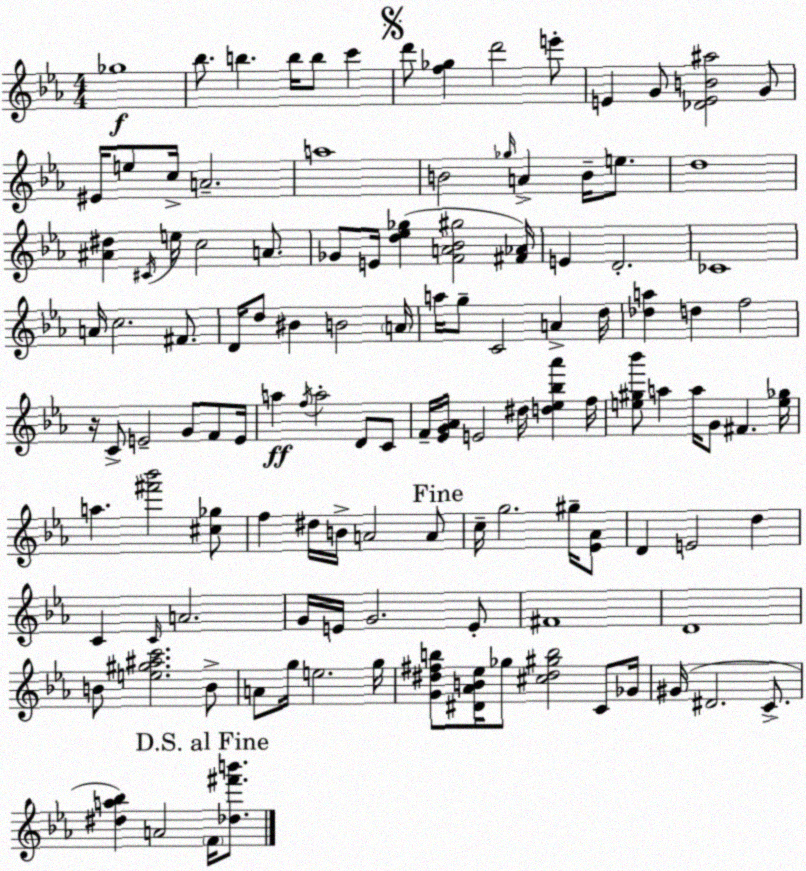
X:1
T:
M:4/4
L:1/8
K:Cm
!f!_g8 | b3/2 =b3 =b/2 =b c'2 !segno!| d' [f_g]2 d'4 .=e' | =E2 G [_D=E=B^a]4 G |
^E/2 =e !accent!c/2 !tenuto!=A6 | =a8 | =B4 {_g/2} !accent!=A2 !tenuto!=B/2 =e3/2 | d8 |
[^A^d]2 {/^C/2} =e/2 =c4 =A3/2 | _G =E/2 ([d_e_g]2 [F=AB^g]4 [^F_A]/2) | =E2 .D6 | _C8 |
=A/2 c6 ^F3/2 | D/2 d ^B2 =B4 =A/2 | =a/2 !tenuto!g C4 !accent!=A2 d/2 | [_d=a]2 =d2 f4 |
z/2 !accent!C !tenuto!=E4 G F =E/2 | !ff!=a2 {/f/2} .=a4 D C | !tenuto!F/2 [EGA]/2 =E4 ^d/2 [=d_eba']2 f/2 | [=e^gb'] =a2 =a/2 =G ^F3 [=e_g]/2 |
=a3 [^f'b']4 [^c_g] | f2 ^d/2 !accent!=B/2 =A4 =A "^Fine"| !tenuto!c/2 g6 !tenuto!^g/2 [EA] | D2 =E4 d2 |
C2 {C/2} =A6 | G/2 =E/2 G6 .=E | ^F8 | D8 |
=B [=e^g^ac']6 !accent!=B | =A g/2 =e6 g/2 | [G^d^f=b] [^DA=Be]/2 _g [^c^d^g=b]4 =C _G/2 | (^G/2 ^D6 !accent!C3/2 |
[^d=ab]2) =A4 F/2 [_d^f'=b']3/2 "^D.S. al Fine"|]